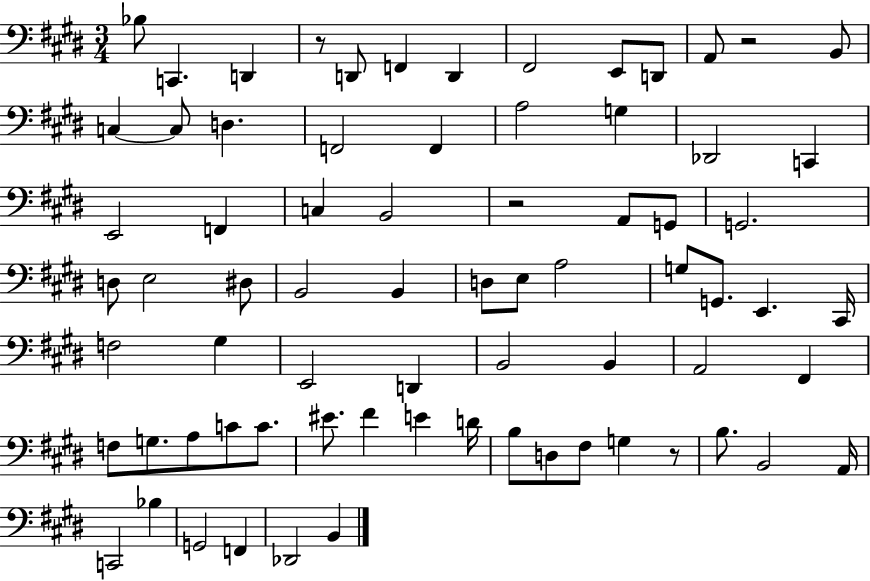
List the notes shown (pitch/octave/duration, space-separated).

Bb3/e C2/q. D2/q R/e D2/e F2/q D2/q F#2/h E2/e D2/e A2/e R/h B2/e C3/q C3/e D3/q. F2/h F2/q A3/h G3/q Db2/h C2/q E2/h F2/q C3/q B2/h R/h A2/e G2/e G2/h. D3/e E3/h D#3/e B2/h B2/q D3/e E3/e A3/h G3/e G2/e. E2/q. C#2/s F3/h G#3/q E2/h D2/q B2/h B2/q A2/h F#2/q F3/e G3/e. A3/e C4/e C4/e. E#4/e. F#4/q E4/q D4/s B3/e D3/e F#3/e G3/q R/e B3/e. B2/h A2/s C2/h Bb3/q G2/h F2/q Db2/h B2/q